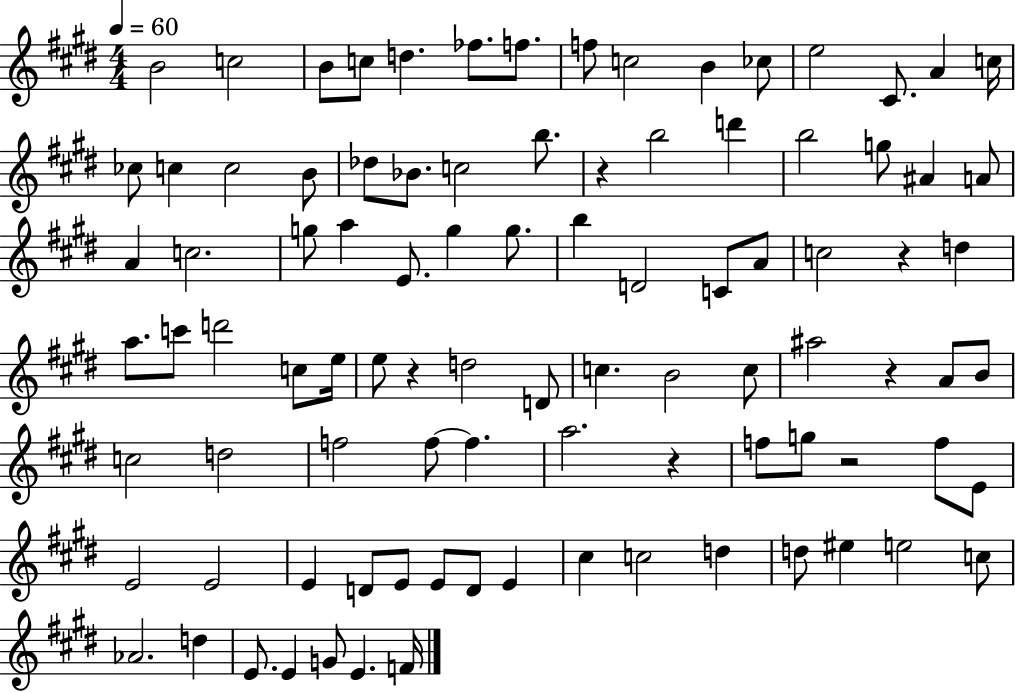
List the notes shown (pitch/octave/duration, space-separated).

B4/h C5/h B4/e C5/e D5/q. Fb5/e. F5/e. F5/e C5/h B4/q Cb5/e E5/h C#4/e. A4/q C5/s Cb5/e C5/q C5/h B4/e Db5/e Bb4/e. C5/h B5/e. R/q B5/h D6/q B5/h G5/e A#4/q A4/e A4/q C5/h. G5/e A5/q E4/e. G5/q G5/e. B5/q D4/h C4/e A4/e C5/h R/q D5/q A5/e. C6/e D6/h C5/e E5/s E5/e R/q D5/h D4/e C5/q. B4/h C5/e A#5/h R/q A4/e B4/e C5/h D5/h F5/h F5/e F5/q. A5/h. R/q F5/e G5/e R/h F5/e E4/e E4/h E4/h E4/q D4/e E4/e E4/e D4/e E4/q C#5/q C5/h D5/q D5/e E#5/q E5/h C5/e Ab4/h. D5/q E4/e. E4/q G4/e E4/q. F4/s